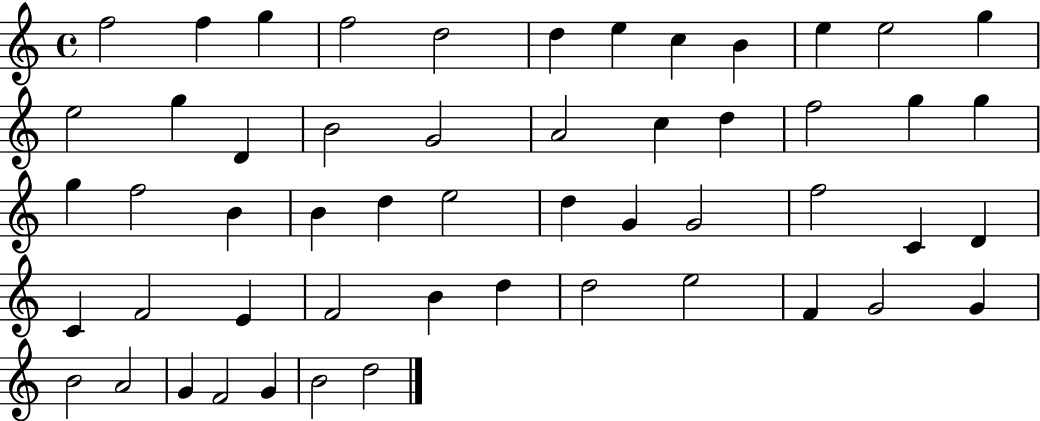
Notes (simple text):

F5/h F5/q G5/q F5/h D5/h D5/q E5/q C5/q B4/q E5/q E5/h G5/q E5/h G5/q D4/q B4/h G4/h A4/h C5/q D5/q F5/h G5/q G5/q G5/q F5/h B4/q B4/q D5/q E5/h D5/q G4/q G4/h F5/h C4/q D4/q C4/q F4/h E4/q F4/h B4/q D5/q D5/h E5/h F4/q G4/h G4/q B4/h A4/h G4/q F4/h G4/q B4/h D5/h